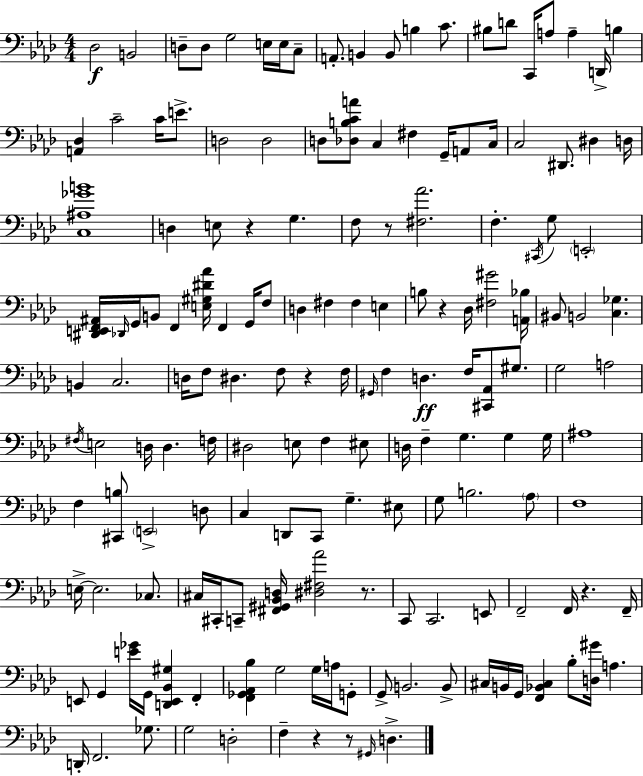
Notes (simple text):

Db3/h B2/h D3/e D3/e G3/h E3/s E3/s C3/e A2/e. B2/q B2/e B3/q C4/e. B#3/e D4/e C2/s A3/e A3/q D2/s B3/q [A2,Db3]/q C4/h C4/s E4/e. D3/h D3/h D3/e [Db3,B3,C4,A4]/e C3/q F#3/q G2/s A2/e C3/s C3/h D#2/e. D#3/q D3/s [C3,A#3,Gb4,B4]/w D3/q E3/e R/q G3/q. F3/e R/e [F#3,Ab4]/h. F3/q. {C#2/s} G3/e E2/h [D#2,E2,F2,A#2]/s {Db2/s} G2/s B2/e F2/q [E3,G#3,D#4,Ab4]/s F2/q G2/s F3/e D3/q F#3/q F#3/q E3/q B3/e R/q Db3/s [F#3,G#4]/h [A2,Bb3]/s B#2/e B2/h [C3,Gb3]/q. B2/q C3/h. D3/s F3/e D#3/q. F3/e R/q F3/s {G#2/s} F3/q D3/q. F3/s [C#2,Ab2]/e G#3/e. G3/h A3/h {F#3/s} E3/h D3/s D3/q. F3/s D#3/h E3/e F3/q E#3/e D3/s F3/q G3/q. G3/q G3/s A#3/w F3/q [C#2,B3]/e E2/h D3/e C3/q D2/e C2/e G3/q. E#3/e G3/e B3/h. Ab3/e F3/w E3/s E3/h. Cb3/e. C#3/s C#2/s C2/e [F#2,G#2,Bb2,D3]/s [D#3,F#3,Ab4]/h R/e. C2/e C2/h. E2/e F2/h F2/s R/q. F2/s E2/e G2/q [E4,Gb4]/s G2/s [D2,E2,Bb2,G#3]/q F2/q [F2,Gb2,Ab2,Bb3]/q G3/h G3/s A3/s G2/e G2/e B2/h. B2/e C#3/s B2/s G2/s [F2,Bb2,C#3]/q Bb3/e [D3,G#4]/s A3/q. D2/s F2/h. Gb3/e. G3/h D3/h F3/q R/q R/e {G#2/s} D3/q.